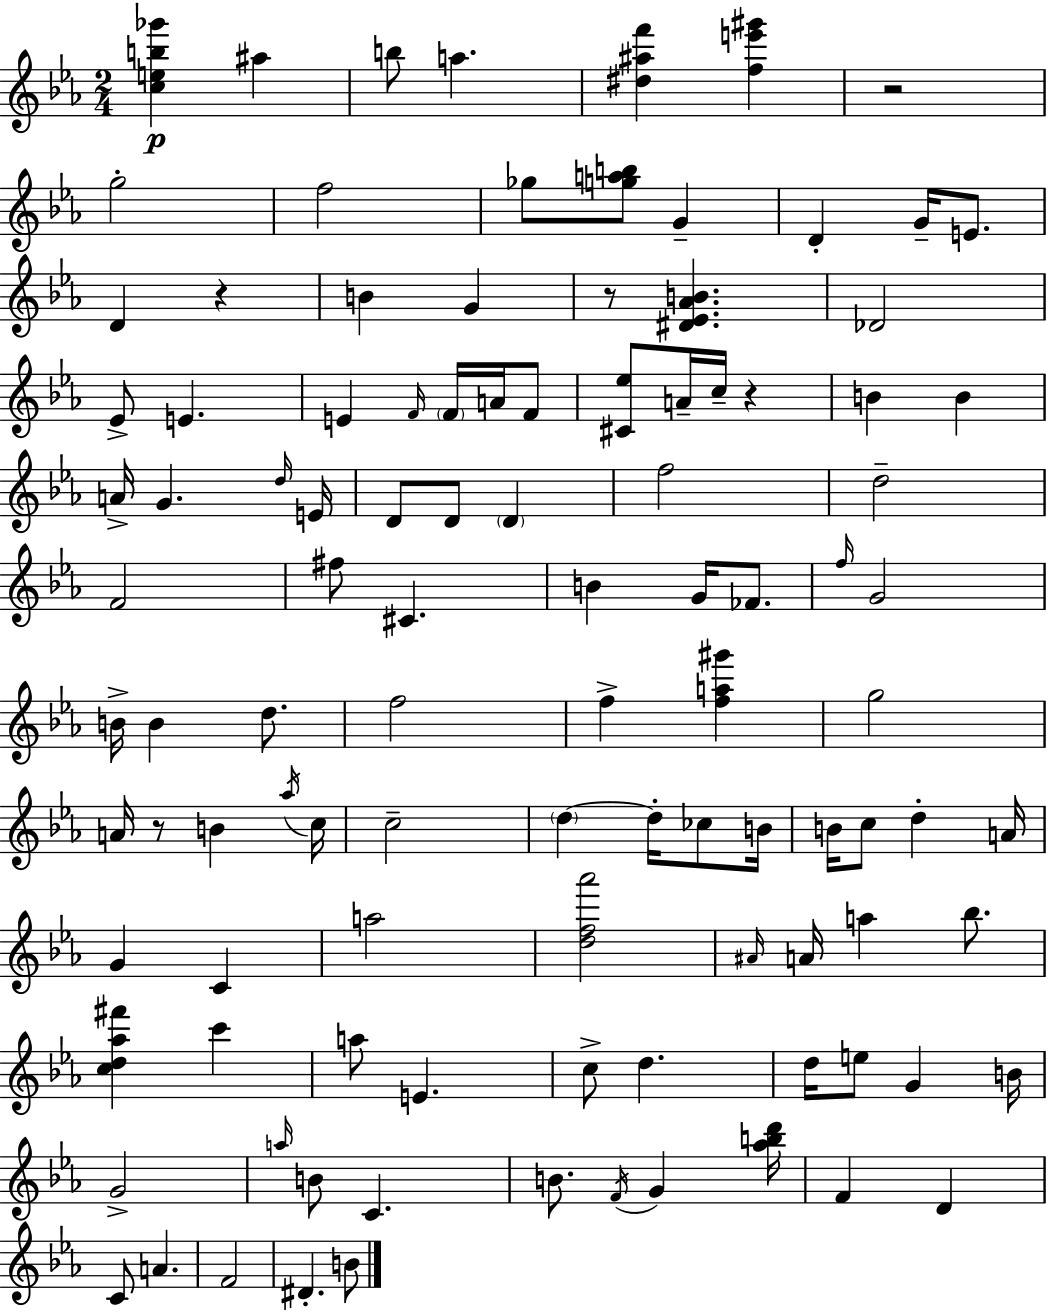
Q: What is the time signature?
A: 2/4